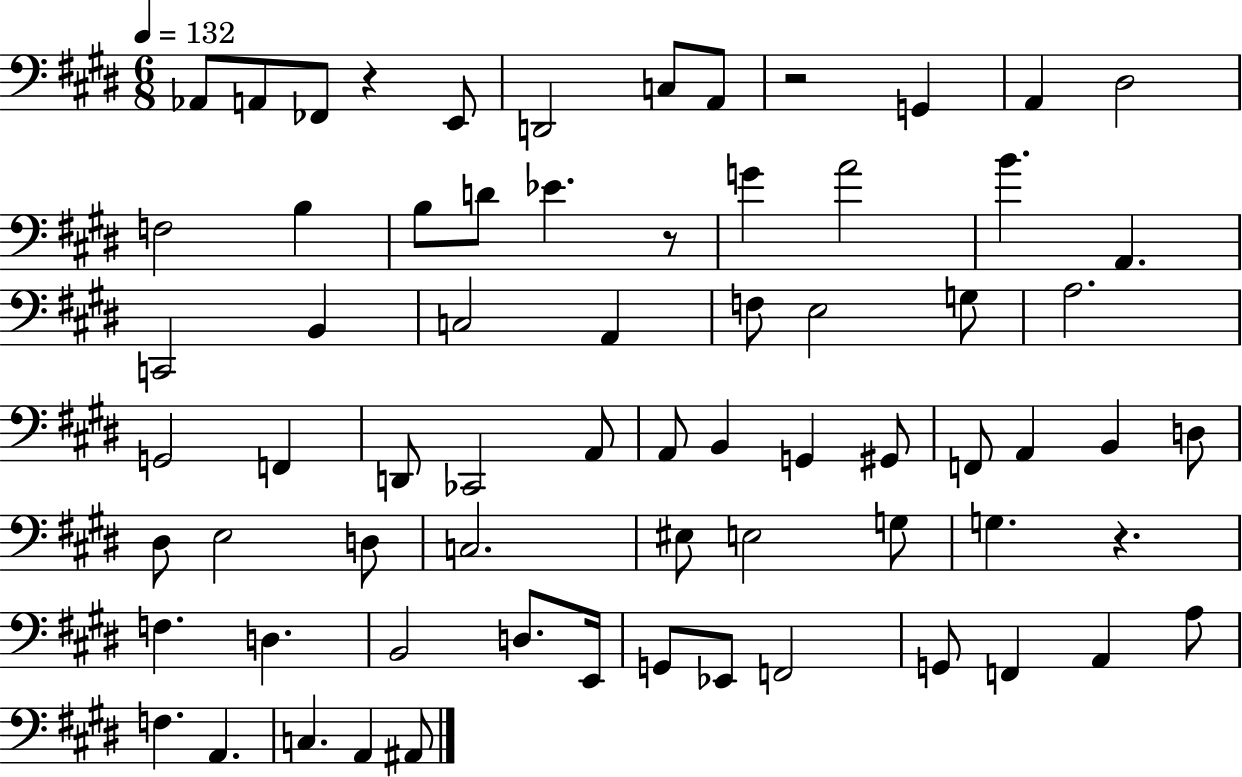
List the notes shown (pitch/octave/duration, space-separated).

Ab2/e A2/e Fb2/e R/q E2/e D2/h C3/e A2/e R/h G2/q A2/q D#3/h F3/h B3/q B3/e D4/e Eb4/q. R/e G4/q A4/h B4/q. A2/q. C2/h B2/q C3/h A2/q F3/e E3/h G3/e A3/h. G2/h F2/q D2/e Cb2/h A2/e A2/e B2/q G2/q G#2/e F2/e A2/q B2/q D3/e D#3/e E3/h D3/e C3/h. E#3/e E3/h G3/e G3/q. R/q. F3/q. D3/q. B2/h D3/e. E2/s G2/e Eb2/e F2/h G2/e F2/q A2/q A3/e F3/q. A2/q. C3/q. A2/q A#2/e